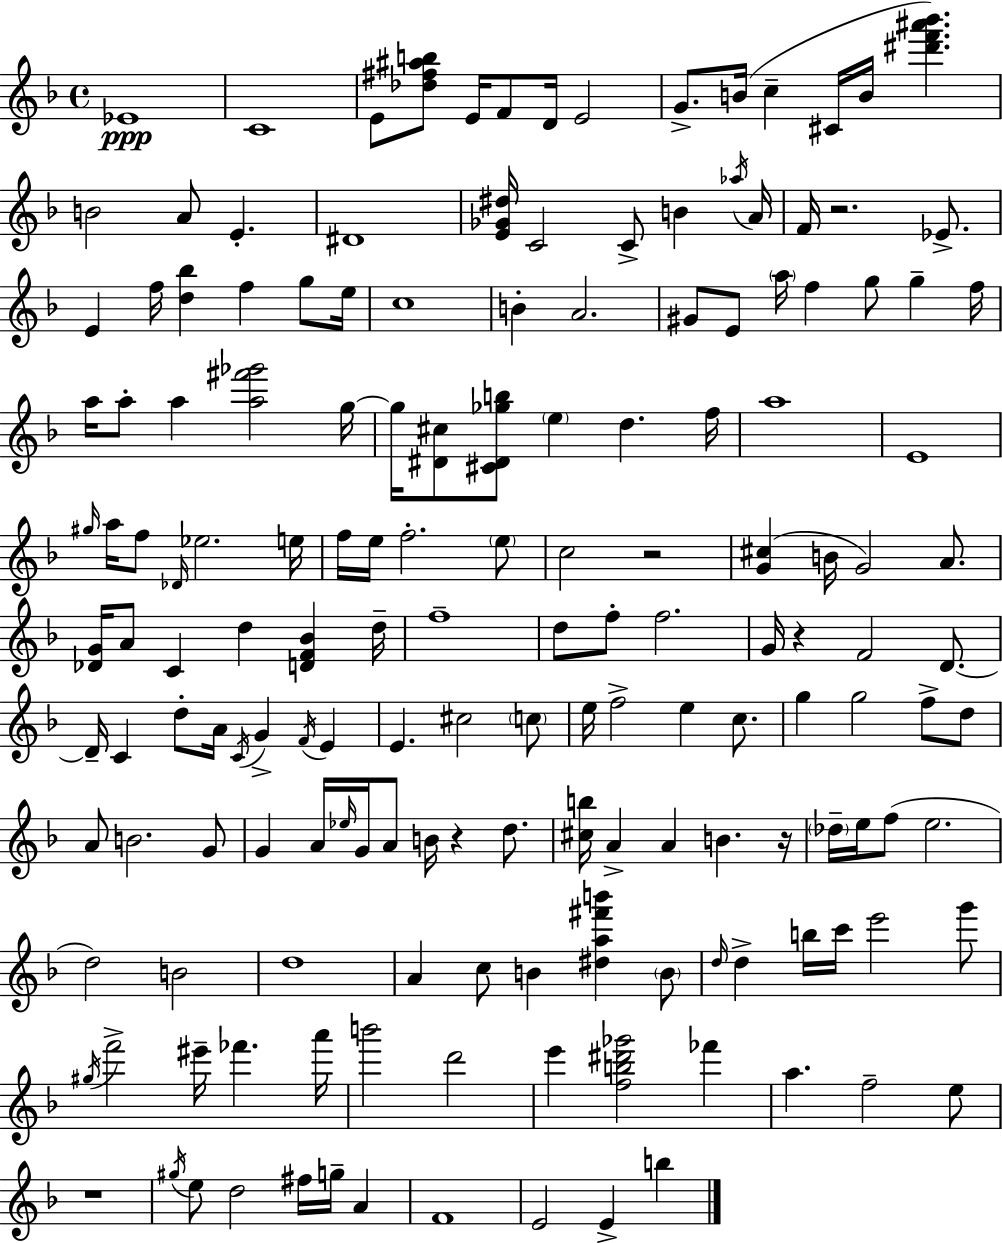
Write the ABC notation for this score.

X:1
T:
M:C
L:1/8
K:Dm
!ppp!_E8 | C8 | E [_d^f^a=b] E/2 =F =D/2 E4 | !accent!G3/2 (=B/2 !tenuto!c2 ^C/2 =B/2 [^d'f'^a'_b']3) |
=B4 A .E3 | ^D8 | [E_G^d]/2 C4 !accent!C =B2 {/_a/2} =A/2 | F/2 z6 !accent!_E3/2 |
E2 f/2 [db]2 f2 g e/2 | c8 | .=B2 A6 | ^G E a/2 f2 =g !tenuto!=g2 f/2 |
a/2 .a a2 [a^f'_g']4 =g/2- | g/2 [^D^c] [^C^D_g=b] e2 =d3 f/2 | a8 | E8 |
{^g/2} a/2 f {_D/2} _e6 =e/2 | f/2 e/2 .f6 e | c4 z4 | ([G^c]2 =B/2 G4) A3/2 |
[_DG]/2 A C2 =d2 [=DFB]2 !tenuto!=d/2 | !tenuto!f8 | d .f f6 | G/2 z2 F4 D3/2- |
!tenuto!D/2 C2 .d A/2 {/C/2} !accent!G2 {/F/2} E2 | E3 ^c4 =c | e/2 !accent!f4 e2 c3/2 | g2 g4 !accent!f d |
A =B6 G | G2 A/2 {_e/2} G/2 A =B/2 z2 d3/2 | [^c=b]/2 !accent!A2 A2 =B3 z/2 | !tenuto!_d/2 e/2 (f e6 |
d4) =B4 | d8 | A2 c =B2 [^da^f'=b']2 =B | {d/2} !accent!d2 =b/2 c'/2 e'4 g' |
{/^g/2} !accent!f'4 !tenuto!^e'/2 _f'3 a'/2 | =b'4 d'4 | e'2 [f=b^d'_g']4 _f'2 | a3 !tenuto!f4 e |
z8 | {/^g/2} e d4 ^f/2 !tenuto!=g/2 A2 | F8 | E4 !accent!E2 =b2 |]